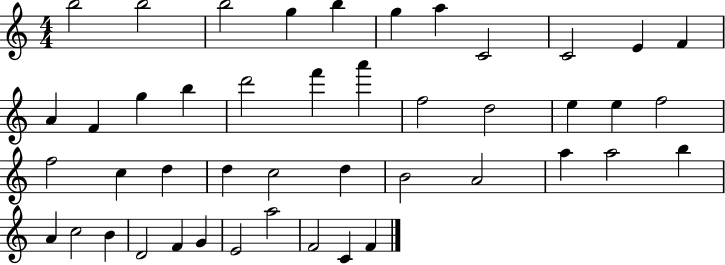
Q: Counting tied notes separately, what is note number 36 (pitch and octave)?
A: C5